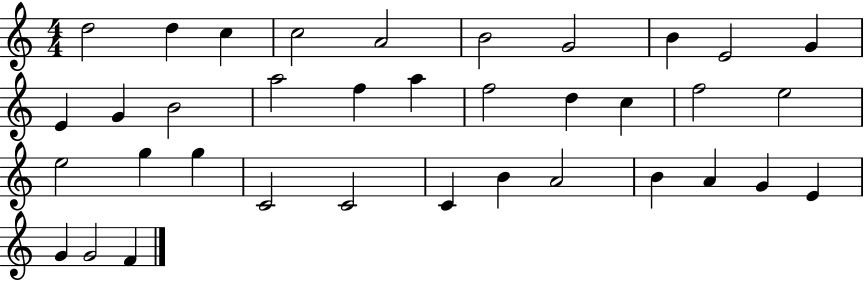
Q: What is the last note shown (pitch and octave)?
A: F4